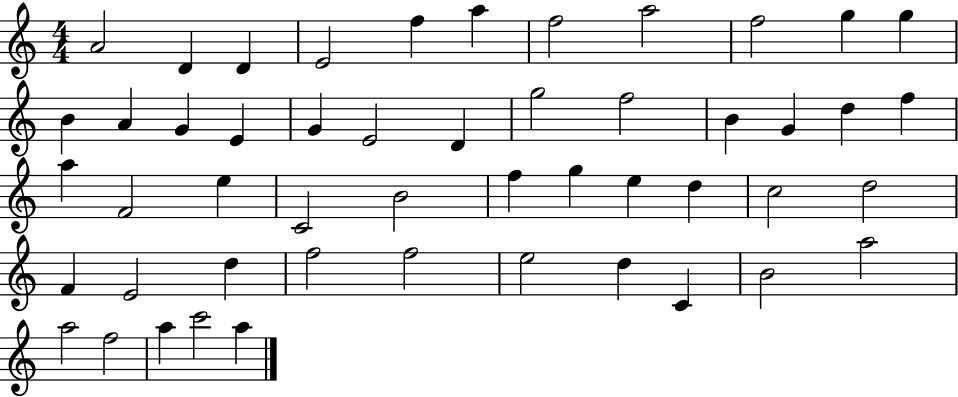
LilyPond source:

{
  \clef treble
  \numericTimeSignature
  \time 4/4
  \key c \major
  a'2 d'4 d'4 | e'2 f''4 a''4 | f''2 a''2 | f''2 g''4 g''4 | \break b'4 a'4 g'4 e'4 | g'4 e'2 d'4 | g''2 f''2 | b'4 g'4 d''4 f''4 | \break a''4 f'2 e''4 | c'2 b'2 | f''4 g''4 e''4 d''4 | c''2 d''2 | \break f'4 e'2 d''4 | f''2 f''2 | e''2 d''4 c'4 | b'2 a''2 | \break a''2 f''2 | a''4 c'''2 a''4 | \bar "|."
}